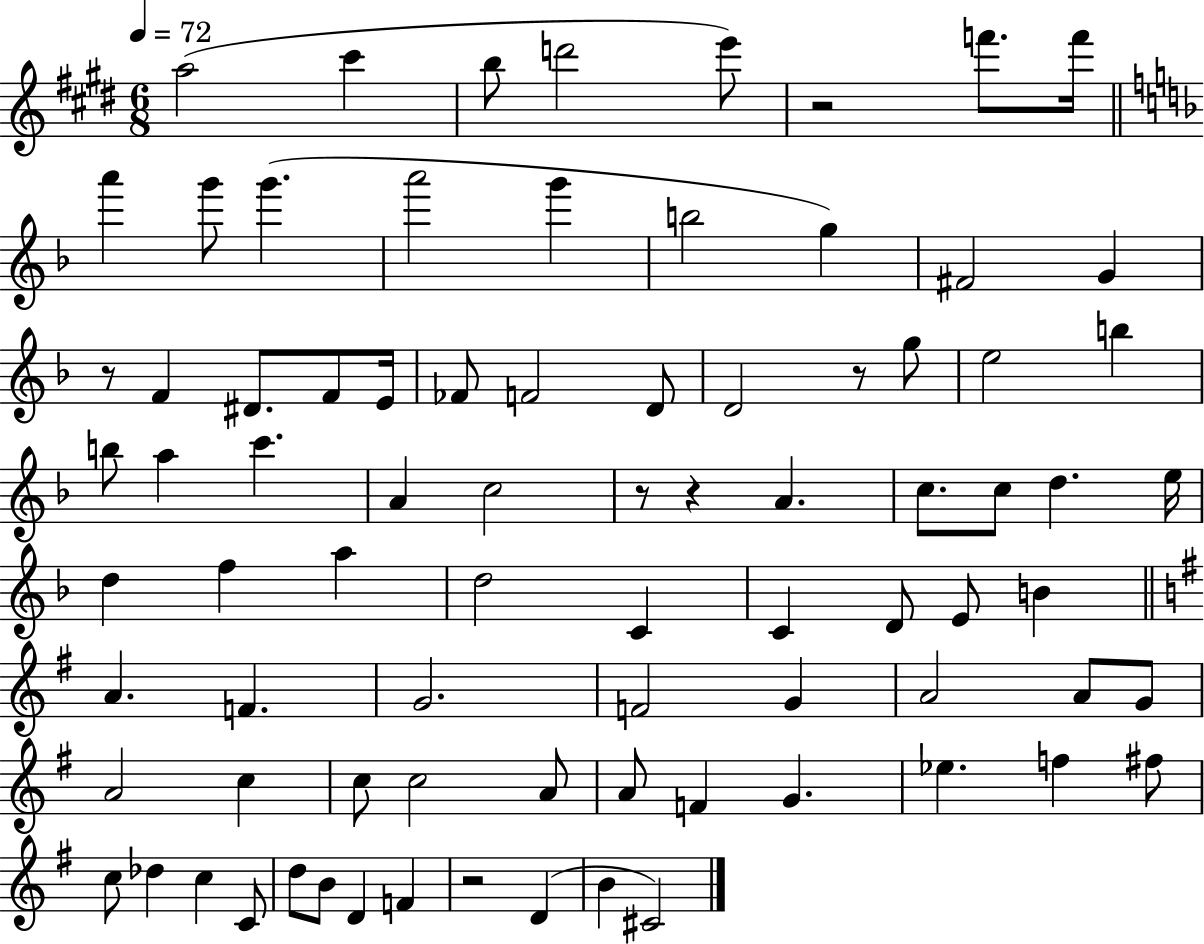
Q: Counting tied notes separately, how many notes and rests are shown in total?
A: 82